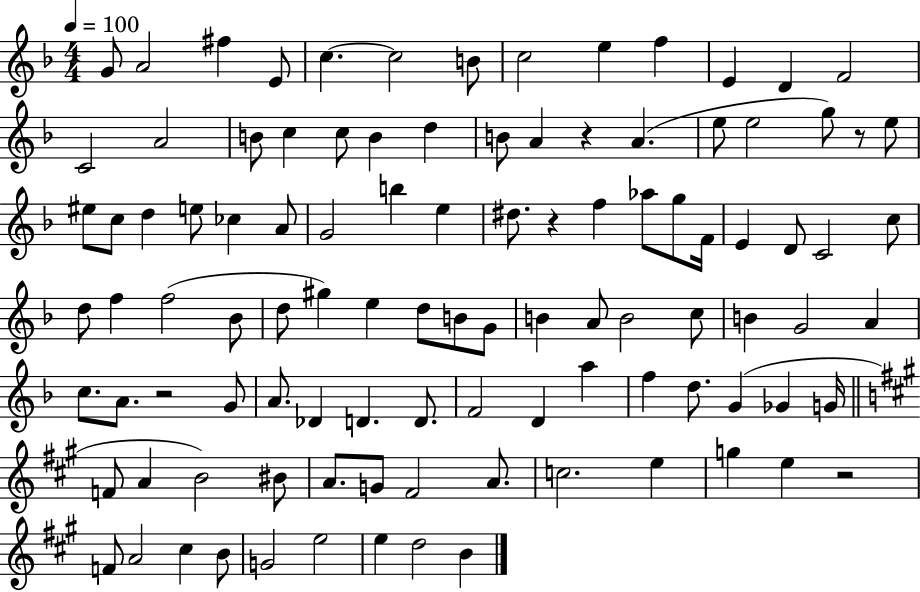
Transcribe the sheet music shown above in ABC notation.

X:1
T:
M:4/4
L:1/8
Q:1/4=100
K:F
G A4 ^f2 E | c3- c4 =B | c4 e2 f2 | E2 D2 F4 |
C4 A4 | =B c2 c =B2 d2 | =B A2 z2 (A3 | e e4 g) z e |
^e c d2 =e _c2 A | G4 =b2 e2 | ^d3/2 z2 f2 _a g F/2 | E2 D C4 c |
d f2 (f4 B | d ^g2) e2 d =B =G | =B2 A =B4 c | =B2 G4 A2 |
c3/2 A3/2 z4 G | A3/2 _D2 =D3 =D3/2 | F4 D2 a2 | f2 d3/2 (G2 _G2 =G/2 ||
K:A
=F A2 B4) ^B | A3/2 =G F4 A3/2 | =c6 e2 | =g2 e2 z4 |
=F A4 c2 B | =G4 e4 | e2 d4 B2 |]